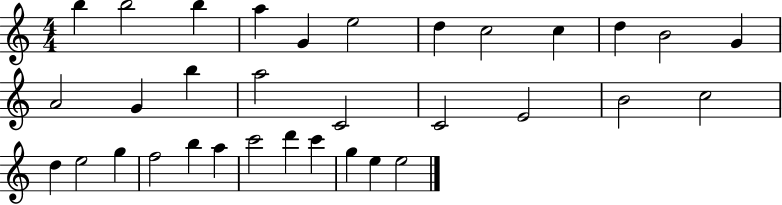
{
  \clef treble
  \numericTimeSignature
  \time 4/4
  \key c \major
  b''4 b''2 b''4 | a''4 g'4 e''2 | d''4 c''2 c''4 | d''4 b'2 g'4 | \break a'2 g'4 b''4 | a''2 c'2 | c'2 e'2 | b'2 c''2 | \break d''4 e''2 g''4 | f''2 b''4 a''4 | c'''2 d'''4 c'''4 | g''4 e''4 e''2 | \break \bar "|."
}